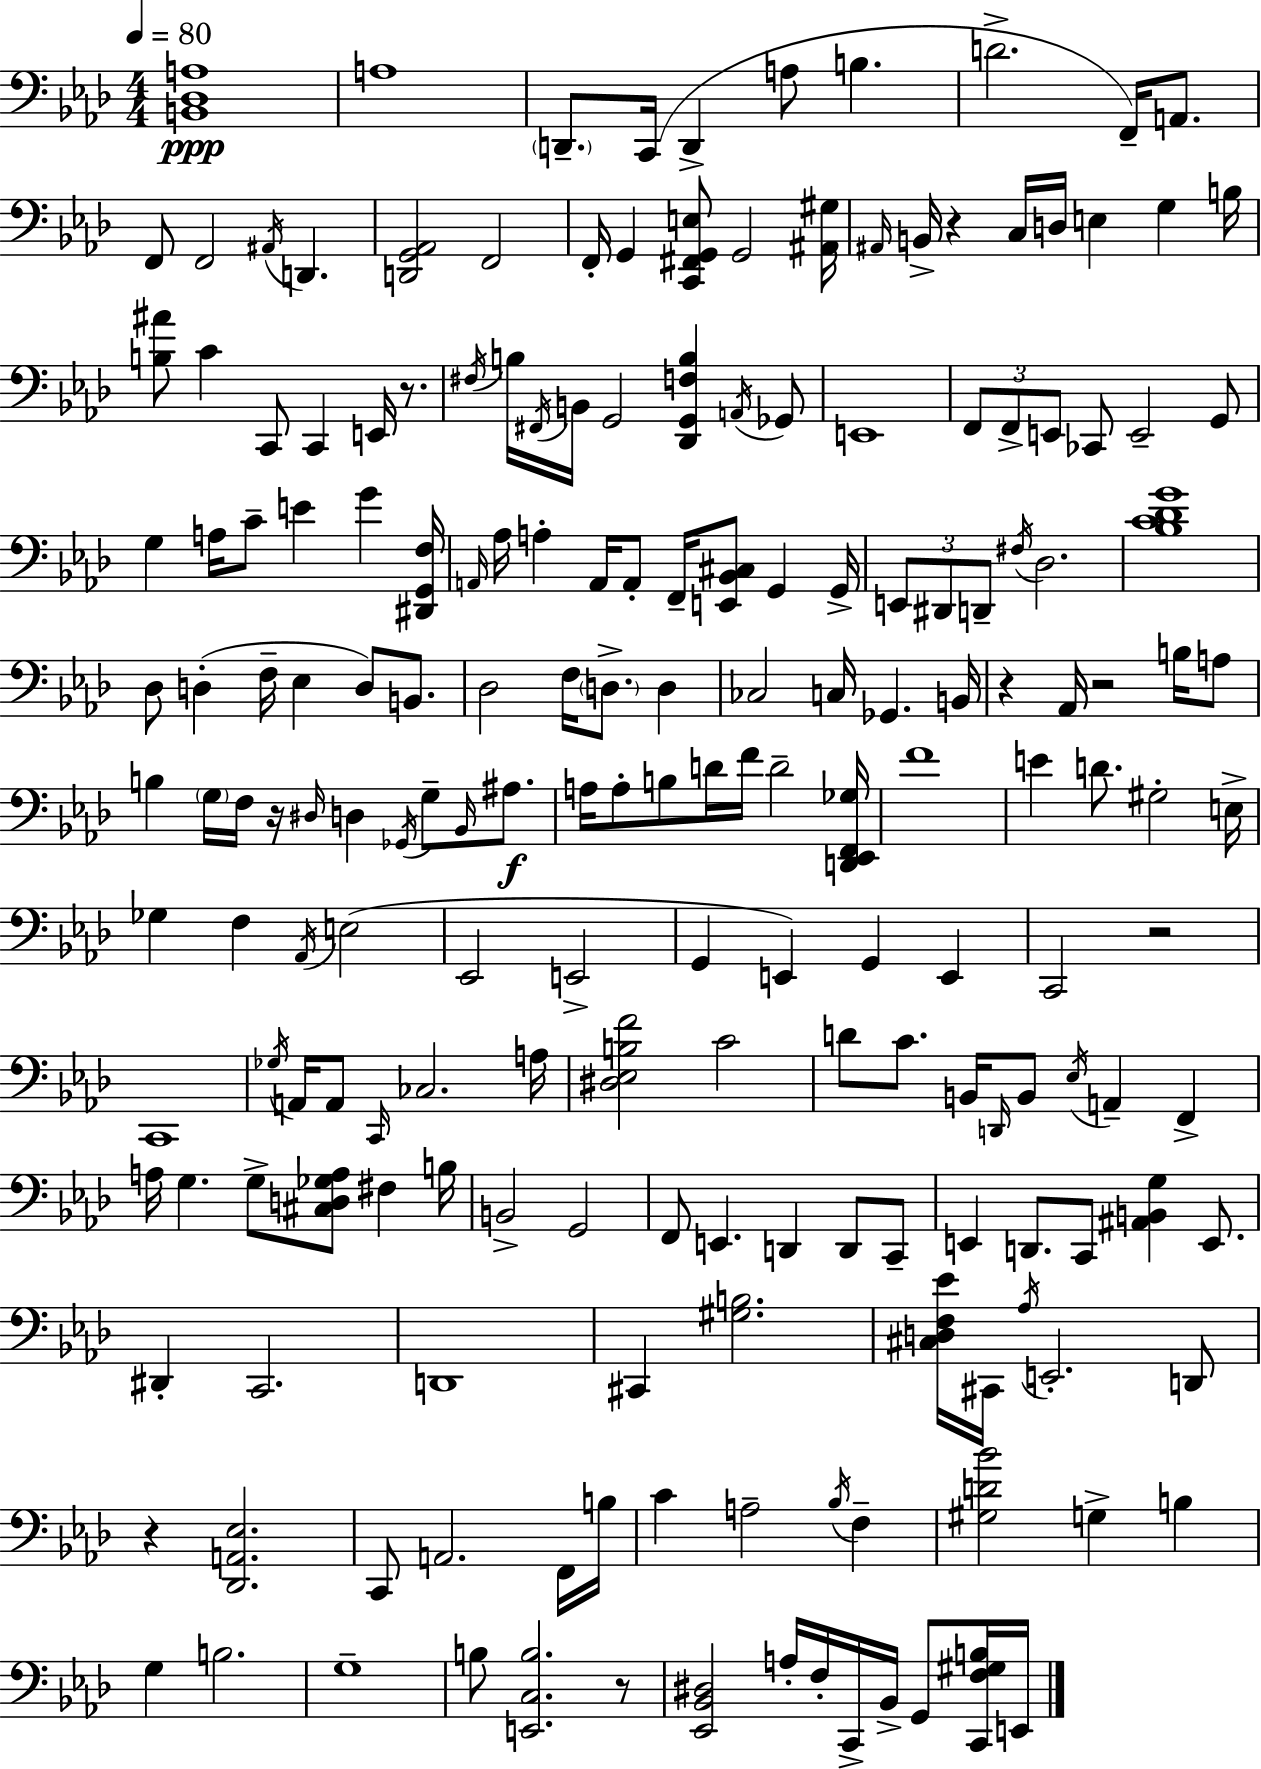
{
  \clef bass
  \numericTimeSignature
  \time 4/4
  \key f \minor
  \tempo 4 = 80
  <b, des a>1\ppp | a1 | \parenthesize d,8.-- c,16( d,4-> a8 b4. | d'2.-> f,16--) a,8. | \break f,8 f,2 \acciaccatura { ais,16 } d,4. | <d, g, aes,>2 f,2 | f,16-. g,4 <c, fis, g, e>8 g,2 <ais, gis>16 | \grace { ais,16 } b,16-> r4 c16 d16 e4 g4 b16 | \break <b ais'>8 c'4 c,8 c,4 e,16 r8. | \acciaccatura { fis16 } b16 \acciaccatura { fis,16 } b,16 g,2 <des, g, f b>4 \acciaccatura { a,16 } ges,8 | e,1 | \tuplet 3/2 { f,8 f,8-> e,8 } ces,8 e,2-- g,8 | \break g4 a16 c'8-- e'4 g'4 <dis, g, f>16 | \grace { a,16 } aes16 a4-. a,16 a,8-. f,16-- <e, bes, cis>8 g,4 g,16-> | \tuplet 3/2 { e,8 dis,8 d,8-- } \acciaccatura { fis16 } des2. | <bes c' des' g'>1 | \break des8 d4-.( f16-- ees4 d8) b,8. | des2 f16 \parenthesize d8.-> d4 | ces2 c16 ges,4. b,16 | r4 aes,16 r2 b16 a8 | \break b4 \parenthesize g16 f16 r16 \grace { dis16 } d4 \acciaccatura { ges,16 } g8-- \grace { bes,16 }\f ais8. | a16 a8-. b8 d'16 f'16 d'2-- <d, ees, f, ges>16 | f'1 | e'4 d'8. gis2-. e16-> | \break ges4 f4 \acciaccatura { aes,16 } e2( | ees,2 e,2-> | g,4 e,4) g,4 e,4 | c,2 r2 | \break c,1 | \acciaccatura { ges16 } a,16 a,8 \grace { c,16 } ces2. a16 | <dis ees b f'>2 c'2 | d'8 c'8. b,16 \grace { d,16 } b,8 \acciaccatura { ees16 } a,4-- f,4-> | \break a16 g4. g8-> <cis d ges a>8 fis4 b16 | b,2-> g,2 | f,8 e,4. d,4 d,8 c,8-- | e,4 d,8. c,8 <ais, b, g>4 e,8. | \break dis,4-. c,2. | d,1 | cis,4 <gis b>2. | <cis d f ees'>16 cis,16 \acciaccatura { aes16 } e,2.-. d,8 | \break r4 <des, a, ees>2. | c,8 a,2. f,16 b16 | c'4 a2-- \acciaccatura { bes16 } f4-- | <gis d' bes'>2 g4-> b4 | \break g4 b2. | g1-- | b8 <e, c b>2. r8 | <ees, bes, dis>2 a16-. f16-. c,16-> bes,16-> g,8 <c, f gis b>16 e,16 | \break \bar "|."
}